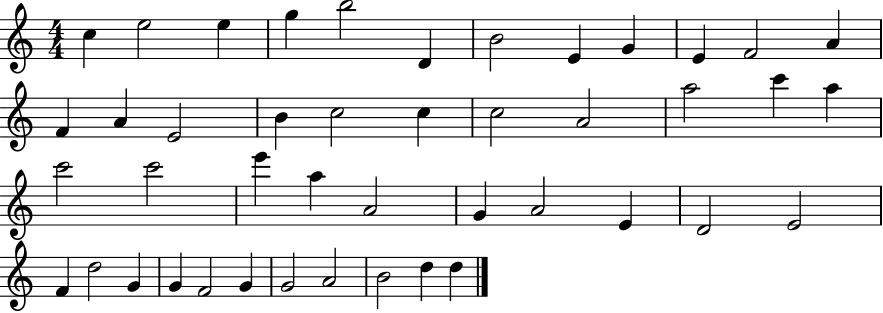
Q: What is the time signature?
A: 4/4